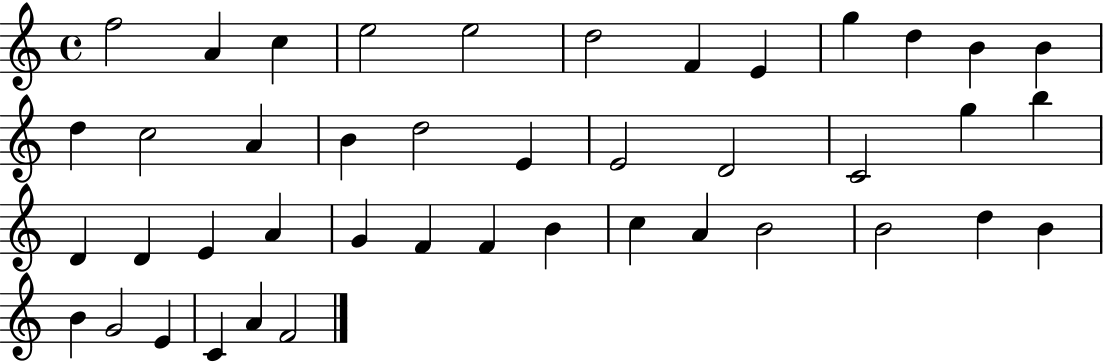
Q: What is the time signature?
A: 4/4